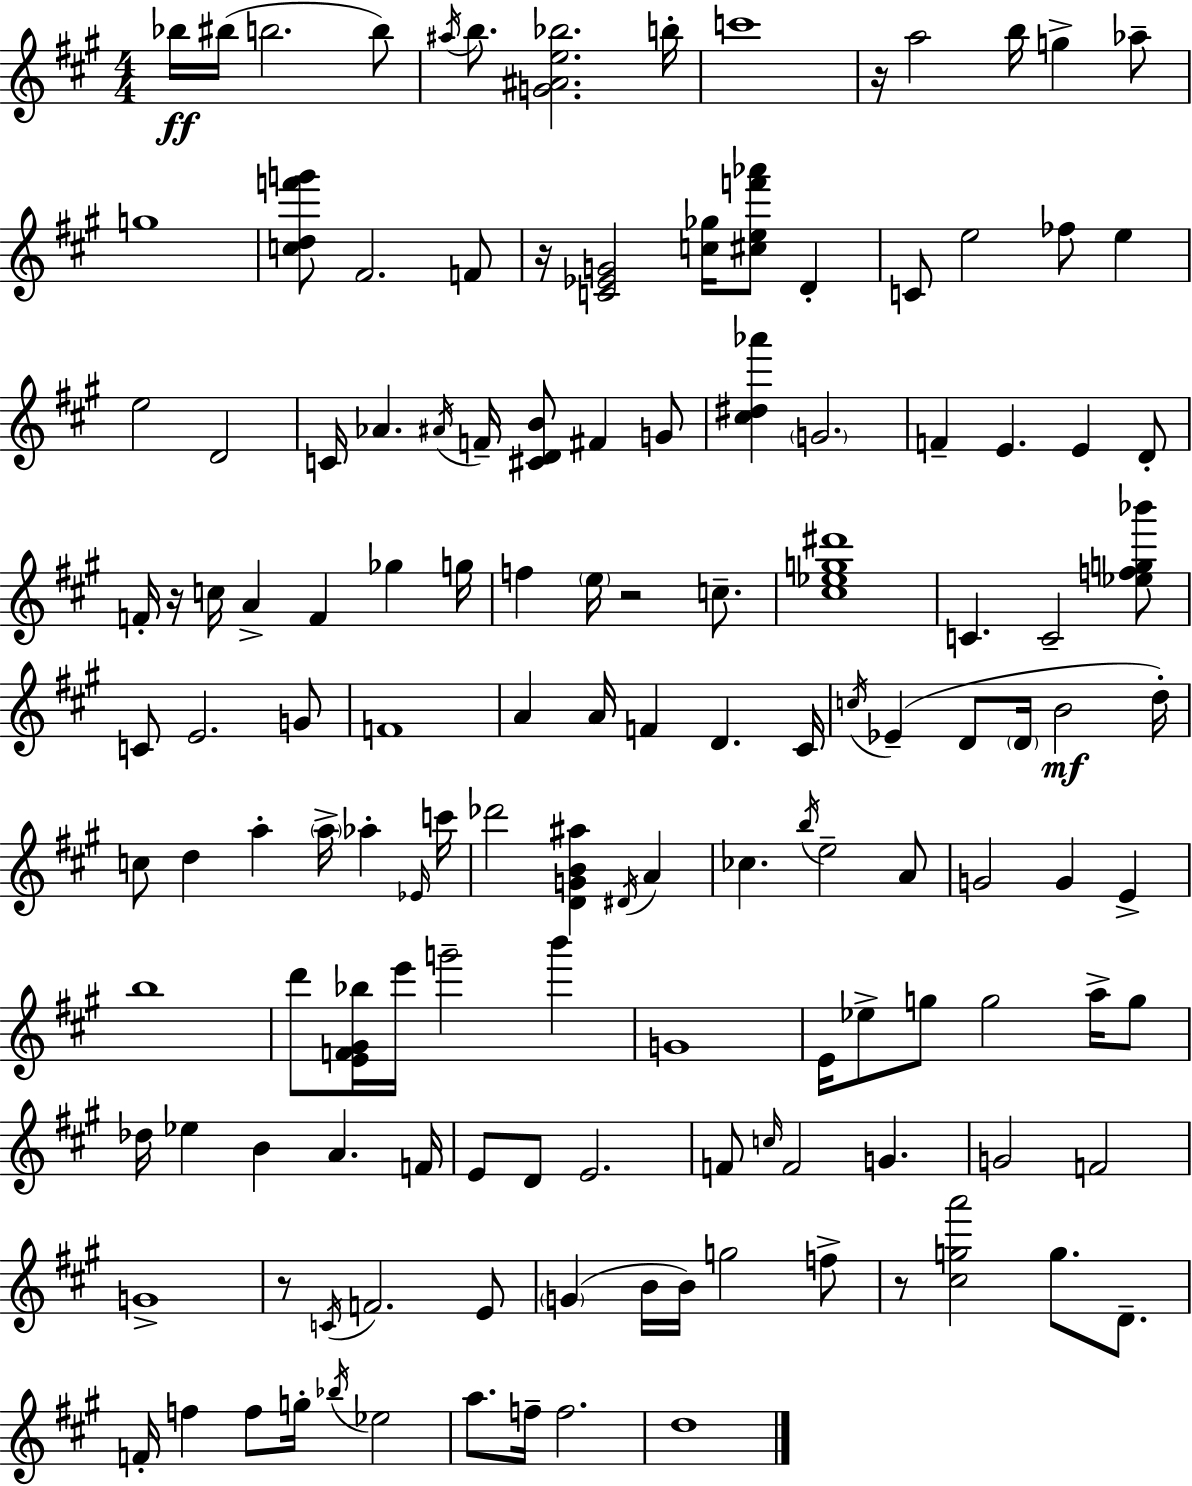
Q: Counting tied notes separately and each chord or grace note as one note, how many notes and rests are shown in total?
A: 141